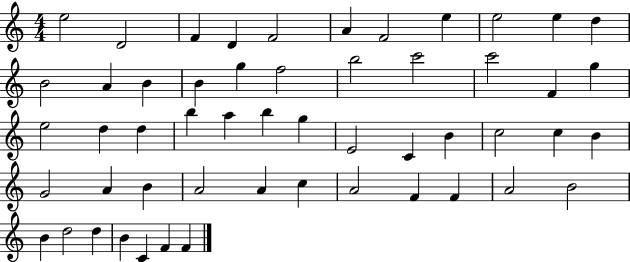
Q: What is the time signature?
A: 4/4